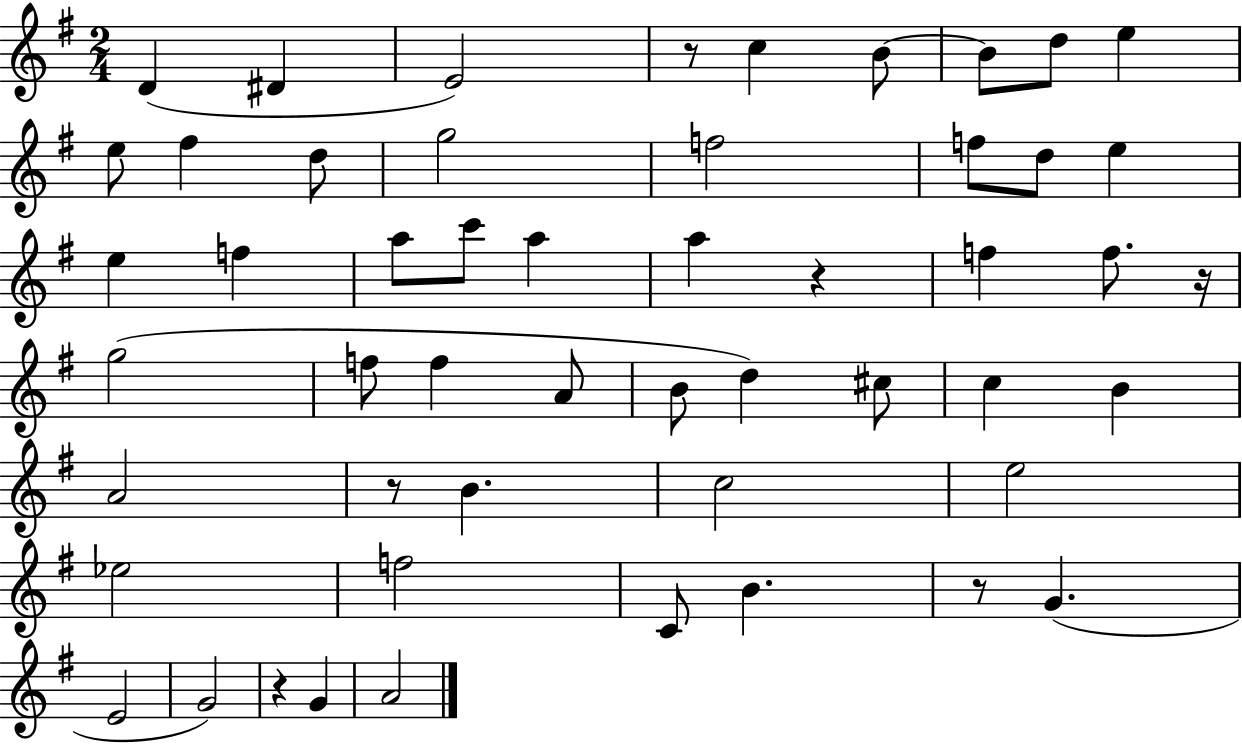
{
  \clef treble
  \numericTimeSignature
  \time 2/4
  \key g \major
  d'4( dis'4 | e'2) | r8 c''4 b'8~ | b'8 d''8 e''4 | \break e''8 fis''4 d''8 | g''2 | f''2 | f''8 d''8 e''4 | \break e''4 f''4 | a''8 c'''8 a''4 | a''4 r4 | f''4 f''8. r16 | \break g''2( | f''8 f''4 a'8 | b'8 d''4) cis''8 | c''4 b'4 | \break a'2 | r8 b'4. | c''2 | e''2 | \break ees''2 | f''2 | c'8 b'4. | r8 g'4.( | \break e'2 | g'2) | r4 g'4 | a'2 | \break \bar "|."
}